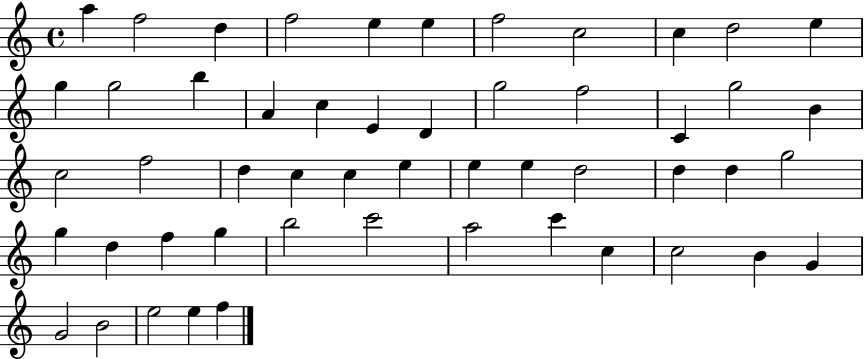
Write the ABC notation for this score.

X:1
T:
M:C
L:1/8
K:C
a2 f4 d2 | f4 e2 e2 | f4 c4 | c2 d4 e2 |
g2 g4 b2 | A2 c2 E2 D2 | g4 f4 | C2 g4 B2 |
c4 f4 | d2 c2 c2 e2 | e2 e2 d4 | d2 d2 g4 |
g2 d2 f2 g2 | b4 c'4 | a4 c'2 c2 | c4 B2 G2 |
G4 B4 | e4 e2 f2 |]